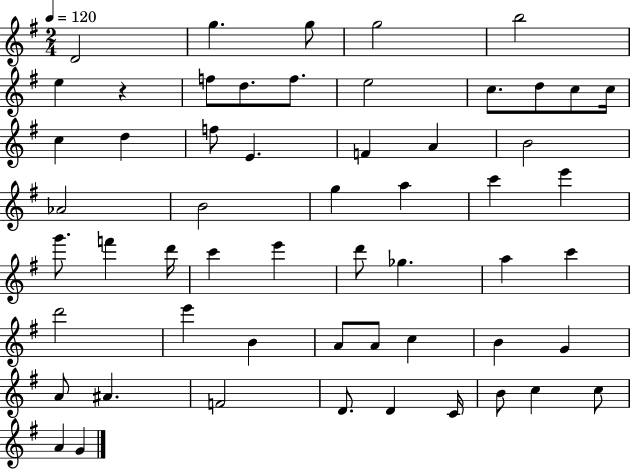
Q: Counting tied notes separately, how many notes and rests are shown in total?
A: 56